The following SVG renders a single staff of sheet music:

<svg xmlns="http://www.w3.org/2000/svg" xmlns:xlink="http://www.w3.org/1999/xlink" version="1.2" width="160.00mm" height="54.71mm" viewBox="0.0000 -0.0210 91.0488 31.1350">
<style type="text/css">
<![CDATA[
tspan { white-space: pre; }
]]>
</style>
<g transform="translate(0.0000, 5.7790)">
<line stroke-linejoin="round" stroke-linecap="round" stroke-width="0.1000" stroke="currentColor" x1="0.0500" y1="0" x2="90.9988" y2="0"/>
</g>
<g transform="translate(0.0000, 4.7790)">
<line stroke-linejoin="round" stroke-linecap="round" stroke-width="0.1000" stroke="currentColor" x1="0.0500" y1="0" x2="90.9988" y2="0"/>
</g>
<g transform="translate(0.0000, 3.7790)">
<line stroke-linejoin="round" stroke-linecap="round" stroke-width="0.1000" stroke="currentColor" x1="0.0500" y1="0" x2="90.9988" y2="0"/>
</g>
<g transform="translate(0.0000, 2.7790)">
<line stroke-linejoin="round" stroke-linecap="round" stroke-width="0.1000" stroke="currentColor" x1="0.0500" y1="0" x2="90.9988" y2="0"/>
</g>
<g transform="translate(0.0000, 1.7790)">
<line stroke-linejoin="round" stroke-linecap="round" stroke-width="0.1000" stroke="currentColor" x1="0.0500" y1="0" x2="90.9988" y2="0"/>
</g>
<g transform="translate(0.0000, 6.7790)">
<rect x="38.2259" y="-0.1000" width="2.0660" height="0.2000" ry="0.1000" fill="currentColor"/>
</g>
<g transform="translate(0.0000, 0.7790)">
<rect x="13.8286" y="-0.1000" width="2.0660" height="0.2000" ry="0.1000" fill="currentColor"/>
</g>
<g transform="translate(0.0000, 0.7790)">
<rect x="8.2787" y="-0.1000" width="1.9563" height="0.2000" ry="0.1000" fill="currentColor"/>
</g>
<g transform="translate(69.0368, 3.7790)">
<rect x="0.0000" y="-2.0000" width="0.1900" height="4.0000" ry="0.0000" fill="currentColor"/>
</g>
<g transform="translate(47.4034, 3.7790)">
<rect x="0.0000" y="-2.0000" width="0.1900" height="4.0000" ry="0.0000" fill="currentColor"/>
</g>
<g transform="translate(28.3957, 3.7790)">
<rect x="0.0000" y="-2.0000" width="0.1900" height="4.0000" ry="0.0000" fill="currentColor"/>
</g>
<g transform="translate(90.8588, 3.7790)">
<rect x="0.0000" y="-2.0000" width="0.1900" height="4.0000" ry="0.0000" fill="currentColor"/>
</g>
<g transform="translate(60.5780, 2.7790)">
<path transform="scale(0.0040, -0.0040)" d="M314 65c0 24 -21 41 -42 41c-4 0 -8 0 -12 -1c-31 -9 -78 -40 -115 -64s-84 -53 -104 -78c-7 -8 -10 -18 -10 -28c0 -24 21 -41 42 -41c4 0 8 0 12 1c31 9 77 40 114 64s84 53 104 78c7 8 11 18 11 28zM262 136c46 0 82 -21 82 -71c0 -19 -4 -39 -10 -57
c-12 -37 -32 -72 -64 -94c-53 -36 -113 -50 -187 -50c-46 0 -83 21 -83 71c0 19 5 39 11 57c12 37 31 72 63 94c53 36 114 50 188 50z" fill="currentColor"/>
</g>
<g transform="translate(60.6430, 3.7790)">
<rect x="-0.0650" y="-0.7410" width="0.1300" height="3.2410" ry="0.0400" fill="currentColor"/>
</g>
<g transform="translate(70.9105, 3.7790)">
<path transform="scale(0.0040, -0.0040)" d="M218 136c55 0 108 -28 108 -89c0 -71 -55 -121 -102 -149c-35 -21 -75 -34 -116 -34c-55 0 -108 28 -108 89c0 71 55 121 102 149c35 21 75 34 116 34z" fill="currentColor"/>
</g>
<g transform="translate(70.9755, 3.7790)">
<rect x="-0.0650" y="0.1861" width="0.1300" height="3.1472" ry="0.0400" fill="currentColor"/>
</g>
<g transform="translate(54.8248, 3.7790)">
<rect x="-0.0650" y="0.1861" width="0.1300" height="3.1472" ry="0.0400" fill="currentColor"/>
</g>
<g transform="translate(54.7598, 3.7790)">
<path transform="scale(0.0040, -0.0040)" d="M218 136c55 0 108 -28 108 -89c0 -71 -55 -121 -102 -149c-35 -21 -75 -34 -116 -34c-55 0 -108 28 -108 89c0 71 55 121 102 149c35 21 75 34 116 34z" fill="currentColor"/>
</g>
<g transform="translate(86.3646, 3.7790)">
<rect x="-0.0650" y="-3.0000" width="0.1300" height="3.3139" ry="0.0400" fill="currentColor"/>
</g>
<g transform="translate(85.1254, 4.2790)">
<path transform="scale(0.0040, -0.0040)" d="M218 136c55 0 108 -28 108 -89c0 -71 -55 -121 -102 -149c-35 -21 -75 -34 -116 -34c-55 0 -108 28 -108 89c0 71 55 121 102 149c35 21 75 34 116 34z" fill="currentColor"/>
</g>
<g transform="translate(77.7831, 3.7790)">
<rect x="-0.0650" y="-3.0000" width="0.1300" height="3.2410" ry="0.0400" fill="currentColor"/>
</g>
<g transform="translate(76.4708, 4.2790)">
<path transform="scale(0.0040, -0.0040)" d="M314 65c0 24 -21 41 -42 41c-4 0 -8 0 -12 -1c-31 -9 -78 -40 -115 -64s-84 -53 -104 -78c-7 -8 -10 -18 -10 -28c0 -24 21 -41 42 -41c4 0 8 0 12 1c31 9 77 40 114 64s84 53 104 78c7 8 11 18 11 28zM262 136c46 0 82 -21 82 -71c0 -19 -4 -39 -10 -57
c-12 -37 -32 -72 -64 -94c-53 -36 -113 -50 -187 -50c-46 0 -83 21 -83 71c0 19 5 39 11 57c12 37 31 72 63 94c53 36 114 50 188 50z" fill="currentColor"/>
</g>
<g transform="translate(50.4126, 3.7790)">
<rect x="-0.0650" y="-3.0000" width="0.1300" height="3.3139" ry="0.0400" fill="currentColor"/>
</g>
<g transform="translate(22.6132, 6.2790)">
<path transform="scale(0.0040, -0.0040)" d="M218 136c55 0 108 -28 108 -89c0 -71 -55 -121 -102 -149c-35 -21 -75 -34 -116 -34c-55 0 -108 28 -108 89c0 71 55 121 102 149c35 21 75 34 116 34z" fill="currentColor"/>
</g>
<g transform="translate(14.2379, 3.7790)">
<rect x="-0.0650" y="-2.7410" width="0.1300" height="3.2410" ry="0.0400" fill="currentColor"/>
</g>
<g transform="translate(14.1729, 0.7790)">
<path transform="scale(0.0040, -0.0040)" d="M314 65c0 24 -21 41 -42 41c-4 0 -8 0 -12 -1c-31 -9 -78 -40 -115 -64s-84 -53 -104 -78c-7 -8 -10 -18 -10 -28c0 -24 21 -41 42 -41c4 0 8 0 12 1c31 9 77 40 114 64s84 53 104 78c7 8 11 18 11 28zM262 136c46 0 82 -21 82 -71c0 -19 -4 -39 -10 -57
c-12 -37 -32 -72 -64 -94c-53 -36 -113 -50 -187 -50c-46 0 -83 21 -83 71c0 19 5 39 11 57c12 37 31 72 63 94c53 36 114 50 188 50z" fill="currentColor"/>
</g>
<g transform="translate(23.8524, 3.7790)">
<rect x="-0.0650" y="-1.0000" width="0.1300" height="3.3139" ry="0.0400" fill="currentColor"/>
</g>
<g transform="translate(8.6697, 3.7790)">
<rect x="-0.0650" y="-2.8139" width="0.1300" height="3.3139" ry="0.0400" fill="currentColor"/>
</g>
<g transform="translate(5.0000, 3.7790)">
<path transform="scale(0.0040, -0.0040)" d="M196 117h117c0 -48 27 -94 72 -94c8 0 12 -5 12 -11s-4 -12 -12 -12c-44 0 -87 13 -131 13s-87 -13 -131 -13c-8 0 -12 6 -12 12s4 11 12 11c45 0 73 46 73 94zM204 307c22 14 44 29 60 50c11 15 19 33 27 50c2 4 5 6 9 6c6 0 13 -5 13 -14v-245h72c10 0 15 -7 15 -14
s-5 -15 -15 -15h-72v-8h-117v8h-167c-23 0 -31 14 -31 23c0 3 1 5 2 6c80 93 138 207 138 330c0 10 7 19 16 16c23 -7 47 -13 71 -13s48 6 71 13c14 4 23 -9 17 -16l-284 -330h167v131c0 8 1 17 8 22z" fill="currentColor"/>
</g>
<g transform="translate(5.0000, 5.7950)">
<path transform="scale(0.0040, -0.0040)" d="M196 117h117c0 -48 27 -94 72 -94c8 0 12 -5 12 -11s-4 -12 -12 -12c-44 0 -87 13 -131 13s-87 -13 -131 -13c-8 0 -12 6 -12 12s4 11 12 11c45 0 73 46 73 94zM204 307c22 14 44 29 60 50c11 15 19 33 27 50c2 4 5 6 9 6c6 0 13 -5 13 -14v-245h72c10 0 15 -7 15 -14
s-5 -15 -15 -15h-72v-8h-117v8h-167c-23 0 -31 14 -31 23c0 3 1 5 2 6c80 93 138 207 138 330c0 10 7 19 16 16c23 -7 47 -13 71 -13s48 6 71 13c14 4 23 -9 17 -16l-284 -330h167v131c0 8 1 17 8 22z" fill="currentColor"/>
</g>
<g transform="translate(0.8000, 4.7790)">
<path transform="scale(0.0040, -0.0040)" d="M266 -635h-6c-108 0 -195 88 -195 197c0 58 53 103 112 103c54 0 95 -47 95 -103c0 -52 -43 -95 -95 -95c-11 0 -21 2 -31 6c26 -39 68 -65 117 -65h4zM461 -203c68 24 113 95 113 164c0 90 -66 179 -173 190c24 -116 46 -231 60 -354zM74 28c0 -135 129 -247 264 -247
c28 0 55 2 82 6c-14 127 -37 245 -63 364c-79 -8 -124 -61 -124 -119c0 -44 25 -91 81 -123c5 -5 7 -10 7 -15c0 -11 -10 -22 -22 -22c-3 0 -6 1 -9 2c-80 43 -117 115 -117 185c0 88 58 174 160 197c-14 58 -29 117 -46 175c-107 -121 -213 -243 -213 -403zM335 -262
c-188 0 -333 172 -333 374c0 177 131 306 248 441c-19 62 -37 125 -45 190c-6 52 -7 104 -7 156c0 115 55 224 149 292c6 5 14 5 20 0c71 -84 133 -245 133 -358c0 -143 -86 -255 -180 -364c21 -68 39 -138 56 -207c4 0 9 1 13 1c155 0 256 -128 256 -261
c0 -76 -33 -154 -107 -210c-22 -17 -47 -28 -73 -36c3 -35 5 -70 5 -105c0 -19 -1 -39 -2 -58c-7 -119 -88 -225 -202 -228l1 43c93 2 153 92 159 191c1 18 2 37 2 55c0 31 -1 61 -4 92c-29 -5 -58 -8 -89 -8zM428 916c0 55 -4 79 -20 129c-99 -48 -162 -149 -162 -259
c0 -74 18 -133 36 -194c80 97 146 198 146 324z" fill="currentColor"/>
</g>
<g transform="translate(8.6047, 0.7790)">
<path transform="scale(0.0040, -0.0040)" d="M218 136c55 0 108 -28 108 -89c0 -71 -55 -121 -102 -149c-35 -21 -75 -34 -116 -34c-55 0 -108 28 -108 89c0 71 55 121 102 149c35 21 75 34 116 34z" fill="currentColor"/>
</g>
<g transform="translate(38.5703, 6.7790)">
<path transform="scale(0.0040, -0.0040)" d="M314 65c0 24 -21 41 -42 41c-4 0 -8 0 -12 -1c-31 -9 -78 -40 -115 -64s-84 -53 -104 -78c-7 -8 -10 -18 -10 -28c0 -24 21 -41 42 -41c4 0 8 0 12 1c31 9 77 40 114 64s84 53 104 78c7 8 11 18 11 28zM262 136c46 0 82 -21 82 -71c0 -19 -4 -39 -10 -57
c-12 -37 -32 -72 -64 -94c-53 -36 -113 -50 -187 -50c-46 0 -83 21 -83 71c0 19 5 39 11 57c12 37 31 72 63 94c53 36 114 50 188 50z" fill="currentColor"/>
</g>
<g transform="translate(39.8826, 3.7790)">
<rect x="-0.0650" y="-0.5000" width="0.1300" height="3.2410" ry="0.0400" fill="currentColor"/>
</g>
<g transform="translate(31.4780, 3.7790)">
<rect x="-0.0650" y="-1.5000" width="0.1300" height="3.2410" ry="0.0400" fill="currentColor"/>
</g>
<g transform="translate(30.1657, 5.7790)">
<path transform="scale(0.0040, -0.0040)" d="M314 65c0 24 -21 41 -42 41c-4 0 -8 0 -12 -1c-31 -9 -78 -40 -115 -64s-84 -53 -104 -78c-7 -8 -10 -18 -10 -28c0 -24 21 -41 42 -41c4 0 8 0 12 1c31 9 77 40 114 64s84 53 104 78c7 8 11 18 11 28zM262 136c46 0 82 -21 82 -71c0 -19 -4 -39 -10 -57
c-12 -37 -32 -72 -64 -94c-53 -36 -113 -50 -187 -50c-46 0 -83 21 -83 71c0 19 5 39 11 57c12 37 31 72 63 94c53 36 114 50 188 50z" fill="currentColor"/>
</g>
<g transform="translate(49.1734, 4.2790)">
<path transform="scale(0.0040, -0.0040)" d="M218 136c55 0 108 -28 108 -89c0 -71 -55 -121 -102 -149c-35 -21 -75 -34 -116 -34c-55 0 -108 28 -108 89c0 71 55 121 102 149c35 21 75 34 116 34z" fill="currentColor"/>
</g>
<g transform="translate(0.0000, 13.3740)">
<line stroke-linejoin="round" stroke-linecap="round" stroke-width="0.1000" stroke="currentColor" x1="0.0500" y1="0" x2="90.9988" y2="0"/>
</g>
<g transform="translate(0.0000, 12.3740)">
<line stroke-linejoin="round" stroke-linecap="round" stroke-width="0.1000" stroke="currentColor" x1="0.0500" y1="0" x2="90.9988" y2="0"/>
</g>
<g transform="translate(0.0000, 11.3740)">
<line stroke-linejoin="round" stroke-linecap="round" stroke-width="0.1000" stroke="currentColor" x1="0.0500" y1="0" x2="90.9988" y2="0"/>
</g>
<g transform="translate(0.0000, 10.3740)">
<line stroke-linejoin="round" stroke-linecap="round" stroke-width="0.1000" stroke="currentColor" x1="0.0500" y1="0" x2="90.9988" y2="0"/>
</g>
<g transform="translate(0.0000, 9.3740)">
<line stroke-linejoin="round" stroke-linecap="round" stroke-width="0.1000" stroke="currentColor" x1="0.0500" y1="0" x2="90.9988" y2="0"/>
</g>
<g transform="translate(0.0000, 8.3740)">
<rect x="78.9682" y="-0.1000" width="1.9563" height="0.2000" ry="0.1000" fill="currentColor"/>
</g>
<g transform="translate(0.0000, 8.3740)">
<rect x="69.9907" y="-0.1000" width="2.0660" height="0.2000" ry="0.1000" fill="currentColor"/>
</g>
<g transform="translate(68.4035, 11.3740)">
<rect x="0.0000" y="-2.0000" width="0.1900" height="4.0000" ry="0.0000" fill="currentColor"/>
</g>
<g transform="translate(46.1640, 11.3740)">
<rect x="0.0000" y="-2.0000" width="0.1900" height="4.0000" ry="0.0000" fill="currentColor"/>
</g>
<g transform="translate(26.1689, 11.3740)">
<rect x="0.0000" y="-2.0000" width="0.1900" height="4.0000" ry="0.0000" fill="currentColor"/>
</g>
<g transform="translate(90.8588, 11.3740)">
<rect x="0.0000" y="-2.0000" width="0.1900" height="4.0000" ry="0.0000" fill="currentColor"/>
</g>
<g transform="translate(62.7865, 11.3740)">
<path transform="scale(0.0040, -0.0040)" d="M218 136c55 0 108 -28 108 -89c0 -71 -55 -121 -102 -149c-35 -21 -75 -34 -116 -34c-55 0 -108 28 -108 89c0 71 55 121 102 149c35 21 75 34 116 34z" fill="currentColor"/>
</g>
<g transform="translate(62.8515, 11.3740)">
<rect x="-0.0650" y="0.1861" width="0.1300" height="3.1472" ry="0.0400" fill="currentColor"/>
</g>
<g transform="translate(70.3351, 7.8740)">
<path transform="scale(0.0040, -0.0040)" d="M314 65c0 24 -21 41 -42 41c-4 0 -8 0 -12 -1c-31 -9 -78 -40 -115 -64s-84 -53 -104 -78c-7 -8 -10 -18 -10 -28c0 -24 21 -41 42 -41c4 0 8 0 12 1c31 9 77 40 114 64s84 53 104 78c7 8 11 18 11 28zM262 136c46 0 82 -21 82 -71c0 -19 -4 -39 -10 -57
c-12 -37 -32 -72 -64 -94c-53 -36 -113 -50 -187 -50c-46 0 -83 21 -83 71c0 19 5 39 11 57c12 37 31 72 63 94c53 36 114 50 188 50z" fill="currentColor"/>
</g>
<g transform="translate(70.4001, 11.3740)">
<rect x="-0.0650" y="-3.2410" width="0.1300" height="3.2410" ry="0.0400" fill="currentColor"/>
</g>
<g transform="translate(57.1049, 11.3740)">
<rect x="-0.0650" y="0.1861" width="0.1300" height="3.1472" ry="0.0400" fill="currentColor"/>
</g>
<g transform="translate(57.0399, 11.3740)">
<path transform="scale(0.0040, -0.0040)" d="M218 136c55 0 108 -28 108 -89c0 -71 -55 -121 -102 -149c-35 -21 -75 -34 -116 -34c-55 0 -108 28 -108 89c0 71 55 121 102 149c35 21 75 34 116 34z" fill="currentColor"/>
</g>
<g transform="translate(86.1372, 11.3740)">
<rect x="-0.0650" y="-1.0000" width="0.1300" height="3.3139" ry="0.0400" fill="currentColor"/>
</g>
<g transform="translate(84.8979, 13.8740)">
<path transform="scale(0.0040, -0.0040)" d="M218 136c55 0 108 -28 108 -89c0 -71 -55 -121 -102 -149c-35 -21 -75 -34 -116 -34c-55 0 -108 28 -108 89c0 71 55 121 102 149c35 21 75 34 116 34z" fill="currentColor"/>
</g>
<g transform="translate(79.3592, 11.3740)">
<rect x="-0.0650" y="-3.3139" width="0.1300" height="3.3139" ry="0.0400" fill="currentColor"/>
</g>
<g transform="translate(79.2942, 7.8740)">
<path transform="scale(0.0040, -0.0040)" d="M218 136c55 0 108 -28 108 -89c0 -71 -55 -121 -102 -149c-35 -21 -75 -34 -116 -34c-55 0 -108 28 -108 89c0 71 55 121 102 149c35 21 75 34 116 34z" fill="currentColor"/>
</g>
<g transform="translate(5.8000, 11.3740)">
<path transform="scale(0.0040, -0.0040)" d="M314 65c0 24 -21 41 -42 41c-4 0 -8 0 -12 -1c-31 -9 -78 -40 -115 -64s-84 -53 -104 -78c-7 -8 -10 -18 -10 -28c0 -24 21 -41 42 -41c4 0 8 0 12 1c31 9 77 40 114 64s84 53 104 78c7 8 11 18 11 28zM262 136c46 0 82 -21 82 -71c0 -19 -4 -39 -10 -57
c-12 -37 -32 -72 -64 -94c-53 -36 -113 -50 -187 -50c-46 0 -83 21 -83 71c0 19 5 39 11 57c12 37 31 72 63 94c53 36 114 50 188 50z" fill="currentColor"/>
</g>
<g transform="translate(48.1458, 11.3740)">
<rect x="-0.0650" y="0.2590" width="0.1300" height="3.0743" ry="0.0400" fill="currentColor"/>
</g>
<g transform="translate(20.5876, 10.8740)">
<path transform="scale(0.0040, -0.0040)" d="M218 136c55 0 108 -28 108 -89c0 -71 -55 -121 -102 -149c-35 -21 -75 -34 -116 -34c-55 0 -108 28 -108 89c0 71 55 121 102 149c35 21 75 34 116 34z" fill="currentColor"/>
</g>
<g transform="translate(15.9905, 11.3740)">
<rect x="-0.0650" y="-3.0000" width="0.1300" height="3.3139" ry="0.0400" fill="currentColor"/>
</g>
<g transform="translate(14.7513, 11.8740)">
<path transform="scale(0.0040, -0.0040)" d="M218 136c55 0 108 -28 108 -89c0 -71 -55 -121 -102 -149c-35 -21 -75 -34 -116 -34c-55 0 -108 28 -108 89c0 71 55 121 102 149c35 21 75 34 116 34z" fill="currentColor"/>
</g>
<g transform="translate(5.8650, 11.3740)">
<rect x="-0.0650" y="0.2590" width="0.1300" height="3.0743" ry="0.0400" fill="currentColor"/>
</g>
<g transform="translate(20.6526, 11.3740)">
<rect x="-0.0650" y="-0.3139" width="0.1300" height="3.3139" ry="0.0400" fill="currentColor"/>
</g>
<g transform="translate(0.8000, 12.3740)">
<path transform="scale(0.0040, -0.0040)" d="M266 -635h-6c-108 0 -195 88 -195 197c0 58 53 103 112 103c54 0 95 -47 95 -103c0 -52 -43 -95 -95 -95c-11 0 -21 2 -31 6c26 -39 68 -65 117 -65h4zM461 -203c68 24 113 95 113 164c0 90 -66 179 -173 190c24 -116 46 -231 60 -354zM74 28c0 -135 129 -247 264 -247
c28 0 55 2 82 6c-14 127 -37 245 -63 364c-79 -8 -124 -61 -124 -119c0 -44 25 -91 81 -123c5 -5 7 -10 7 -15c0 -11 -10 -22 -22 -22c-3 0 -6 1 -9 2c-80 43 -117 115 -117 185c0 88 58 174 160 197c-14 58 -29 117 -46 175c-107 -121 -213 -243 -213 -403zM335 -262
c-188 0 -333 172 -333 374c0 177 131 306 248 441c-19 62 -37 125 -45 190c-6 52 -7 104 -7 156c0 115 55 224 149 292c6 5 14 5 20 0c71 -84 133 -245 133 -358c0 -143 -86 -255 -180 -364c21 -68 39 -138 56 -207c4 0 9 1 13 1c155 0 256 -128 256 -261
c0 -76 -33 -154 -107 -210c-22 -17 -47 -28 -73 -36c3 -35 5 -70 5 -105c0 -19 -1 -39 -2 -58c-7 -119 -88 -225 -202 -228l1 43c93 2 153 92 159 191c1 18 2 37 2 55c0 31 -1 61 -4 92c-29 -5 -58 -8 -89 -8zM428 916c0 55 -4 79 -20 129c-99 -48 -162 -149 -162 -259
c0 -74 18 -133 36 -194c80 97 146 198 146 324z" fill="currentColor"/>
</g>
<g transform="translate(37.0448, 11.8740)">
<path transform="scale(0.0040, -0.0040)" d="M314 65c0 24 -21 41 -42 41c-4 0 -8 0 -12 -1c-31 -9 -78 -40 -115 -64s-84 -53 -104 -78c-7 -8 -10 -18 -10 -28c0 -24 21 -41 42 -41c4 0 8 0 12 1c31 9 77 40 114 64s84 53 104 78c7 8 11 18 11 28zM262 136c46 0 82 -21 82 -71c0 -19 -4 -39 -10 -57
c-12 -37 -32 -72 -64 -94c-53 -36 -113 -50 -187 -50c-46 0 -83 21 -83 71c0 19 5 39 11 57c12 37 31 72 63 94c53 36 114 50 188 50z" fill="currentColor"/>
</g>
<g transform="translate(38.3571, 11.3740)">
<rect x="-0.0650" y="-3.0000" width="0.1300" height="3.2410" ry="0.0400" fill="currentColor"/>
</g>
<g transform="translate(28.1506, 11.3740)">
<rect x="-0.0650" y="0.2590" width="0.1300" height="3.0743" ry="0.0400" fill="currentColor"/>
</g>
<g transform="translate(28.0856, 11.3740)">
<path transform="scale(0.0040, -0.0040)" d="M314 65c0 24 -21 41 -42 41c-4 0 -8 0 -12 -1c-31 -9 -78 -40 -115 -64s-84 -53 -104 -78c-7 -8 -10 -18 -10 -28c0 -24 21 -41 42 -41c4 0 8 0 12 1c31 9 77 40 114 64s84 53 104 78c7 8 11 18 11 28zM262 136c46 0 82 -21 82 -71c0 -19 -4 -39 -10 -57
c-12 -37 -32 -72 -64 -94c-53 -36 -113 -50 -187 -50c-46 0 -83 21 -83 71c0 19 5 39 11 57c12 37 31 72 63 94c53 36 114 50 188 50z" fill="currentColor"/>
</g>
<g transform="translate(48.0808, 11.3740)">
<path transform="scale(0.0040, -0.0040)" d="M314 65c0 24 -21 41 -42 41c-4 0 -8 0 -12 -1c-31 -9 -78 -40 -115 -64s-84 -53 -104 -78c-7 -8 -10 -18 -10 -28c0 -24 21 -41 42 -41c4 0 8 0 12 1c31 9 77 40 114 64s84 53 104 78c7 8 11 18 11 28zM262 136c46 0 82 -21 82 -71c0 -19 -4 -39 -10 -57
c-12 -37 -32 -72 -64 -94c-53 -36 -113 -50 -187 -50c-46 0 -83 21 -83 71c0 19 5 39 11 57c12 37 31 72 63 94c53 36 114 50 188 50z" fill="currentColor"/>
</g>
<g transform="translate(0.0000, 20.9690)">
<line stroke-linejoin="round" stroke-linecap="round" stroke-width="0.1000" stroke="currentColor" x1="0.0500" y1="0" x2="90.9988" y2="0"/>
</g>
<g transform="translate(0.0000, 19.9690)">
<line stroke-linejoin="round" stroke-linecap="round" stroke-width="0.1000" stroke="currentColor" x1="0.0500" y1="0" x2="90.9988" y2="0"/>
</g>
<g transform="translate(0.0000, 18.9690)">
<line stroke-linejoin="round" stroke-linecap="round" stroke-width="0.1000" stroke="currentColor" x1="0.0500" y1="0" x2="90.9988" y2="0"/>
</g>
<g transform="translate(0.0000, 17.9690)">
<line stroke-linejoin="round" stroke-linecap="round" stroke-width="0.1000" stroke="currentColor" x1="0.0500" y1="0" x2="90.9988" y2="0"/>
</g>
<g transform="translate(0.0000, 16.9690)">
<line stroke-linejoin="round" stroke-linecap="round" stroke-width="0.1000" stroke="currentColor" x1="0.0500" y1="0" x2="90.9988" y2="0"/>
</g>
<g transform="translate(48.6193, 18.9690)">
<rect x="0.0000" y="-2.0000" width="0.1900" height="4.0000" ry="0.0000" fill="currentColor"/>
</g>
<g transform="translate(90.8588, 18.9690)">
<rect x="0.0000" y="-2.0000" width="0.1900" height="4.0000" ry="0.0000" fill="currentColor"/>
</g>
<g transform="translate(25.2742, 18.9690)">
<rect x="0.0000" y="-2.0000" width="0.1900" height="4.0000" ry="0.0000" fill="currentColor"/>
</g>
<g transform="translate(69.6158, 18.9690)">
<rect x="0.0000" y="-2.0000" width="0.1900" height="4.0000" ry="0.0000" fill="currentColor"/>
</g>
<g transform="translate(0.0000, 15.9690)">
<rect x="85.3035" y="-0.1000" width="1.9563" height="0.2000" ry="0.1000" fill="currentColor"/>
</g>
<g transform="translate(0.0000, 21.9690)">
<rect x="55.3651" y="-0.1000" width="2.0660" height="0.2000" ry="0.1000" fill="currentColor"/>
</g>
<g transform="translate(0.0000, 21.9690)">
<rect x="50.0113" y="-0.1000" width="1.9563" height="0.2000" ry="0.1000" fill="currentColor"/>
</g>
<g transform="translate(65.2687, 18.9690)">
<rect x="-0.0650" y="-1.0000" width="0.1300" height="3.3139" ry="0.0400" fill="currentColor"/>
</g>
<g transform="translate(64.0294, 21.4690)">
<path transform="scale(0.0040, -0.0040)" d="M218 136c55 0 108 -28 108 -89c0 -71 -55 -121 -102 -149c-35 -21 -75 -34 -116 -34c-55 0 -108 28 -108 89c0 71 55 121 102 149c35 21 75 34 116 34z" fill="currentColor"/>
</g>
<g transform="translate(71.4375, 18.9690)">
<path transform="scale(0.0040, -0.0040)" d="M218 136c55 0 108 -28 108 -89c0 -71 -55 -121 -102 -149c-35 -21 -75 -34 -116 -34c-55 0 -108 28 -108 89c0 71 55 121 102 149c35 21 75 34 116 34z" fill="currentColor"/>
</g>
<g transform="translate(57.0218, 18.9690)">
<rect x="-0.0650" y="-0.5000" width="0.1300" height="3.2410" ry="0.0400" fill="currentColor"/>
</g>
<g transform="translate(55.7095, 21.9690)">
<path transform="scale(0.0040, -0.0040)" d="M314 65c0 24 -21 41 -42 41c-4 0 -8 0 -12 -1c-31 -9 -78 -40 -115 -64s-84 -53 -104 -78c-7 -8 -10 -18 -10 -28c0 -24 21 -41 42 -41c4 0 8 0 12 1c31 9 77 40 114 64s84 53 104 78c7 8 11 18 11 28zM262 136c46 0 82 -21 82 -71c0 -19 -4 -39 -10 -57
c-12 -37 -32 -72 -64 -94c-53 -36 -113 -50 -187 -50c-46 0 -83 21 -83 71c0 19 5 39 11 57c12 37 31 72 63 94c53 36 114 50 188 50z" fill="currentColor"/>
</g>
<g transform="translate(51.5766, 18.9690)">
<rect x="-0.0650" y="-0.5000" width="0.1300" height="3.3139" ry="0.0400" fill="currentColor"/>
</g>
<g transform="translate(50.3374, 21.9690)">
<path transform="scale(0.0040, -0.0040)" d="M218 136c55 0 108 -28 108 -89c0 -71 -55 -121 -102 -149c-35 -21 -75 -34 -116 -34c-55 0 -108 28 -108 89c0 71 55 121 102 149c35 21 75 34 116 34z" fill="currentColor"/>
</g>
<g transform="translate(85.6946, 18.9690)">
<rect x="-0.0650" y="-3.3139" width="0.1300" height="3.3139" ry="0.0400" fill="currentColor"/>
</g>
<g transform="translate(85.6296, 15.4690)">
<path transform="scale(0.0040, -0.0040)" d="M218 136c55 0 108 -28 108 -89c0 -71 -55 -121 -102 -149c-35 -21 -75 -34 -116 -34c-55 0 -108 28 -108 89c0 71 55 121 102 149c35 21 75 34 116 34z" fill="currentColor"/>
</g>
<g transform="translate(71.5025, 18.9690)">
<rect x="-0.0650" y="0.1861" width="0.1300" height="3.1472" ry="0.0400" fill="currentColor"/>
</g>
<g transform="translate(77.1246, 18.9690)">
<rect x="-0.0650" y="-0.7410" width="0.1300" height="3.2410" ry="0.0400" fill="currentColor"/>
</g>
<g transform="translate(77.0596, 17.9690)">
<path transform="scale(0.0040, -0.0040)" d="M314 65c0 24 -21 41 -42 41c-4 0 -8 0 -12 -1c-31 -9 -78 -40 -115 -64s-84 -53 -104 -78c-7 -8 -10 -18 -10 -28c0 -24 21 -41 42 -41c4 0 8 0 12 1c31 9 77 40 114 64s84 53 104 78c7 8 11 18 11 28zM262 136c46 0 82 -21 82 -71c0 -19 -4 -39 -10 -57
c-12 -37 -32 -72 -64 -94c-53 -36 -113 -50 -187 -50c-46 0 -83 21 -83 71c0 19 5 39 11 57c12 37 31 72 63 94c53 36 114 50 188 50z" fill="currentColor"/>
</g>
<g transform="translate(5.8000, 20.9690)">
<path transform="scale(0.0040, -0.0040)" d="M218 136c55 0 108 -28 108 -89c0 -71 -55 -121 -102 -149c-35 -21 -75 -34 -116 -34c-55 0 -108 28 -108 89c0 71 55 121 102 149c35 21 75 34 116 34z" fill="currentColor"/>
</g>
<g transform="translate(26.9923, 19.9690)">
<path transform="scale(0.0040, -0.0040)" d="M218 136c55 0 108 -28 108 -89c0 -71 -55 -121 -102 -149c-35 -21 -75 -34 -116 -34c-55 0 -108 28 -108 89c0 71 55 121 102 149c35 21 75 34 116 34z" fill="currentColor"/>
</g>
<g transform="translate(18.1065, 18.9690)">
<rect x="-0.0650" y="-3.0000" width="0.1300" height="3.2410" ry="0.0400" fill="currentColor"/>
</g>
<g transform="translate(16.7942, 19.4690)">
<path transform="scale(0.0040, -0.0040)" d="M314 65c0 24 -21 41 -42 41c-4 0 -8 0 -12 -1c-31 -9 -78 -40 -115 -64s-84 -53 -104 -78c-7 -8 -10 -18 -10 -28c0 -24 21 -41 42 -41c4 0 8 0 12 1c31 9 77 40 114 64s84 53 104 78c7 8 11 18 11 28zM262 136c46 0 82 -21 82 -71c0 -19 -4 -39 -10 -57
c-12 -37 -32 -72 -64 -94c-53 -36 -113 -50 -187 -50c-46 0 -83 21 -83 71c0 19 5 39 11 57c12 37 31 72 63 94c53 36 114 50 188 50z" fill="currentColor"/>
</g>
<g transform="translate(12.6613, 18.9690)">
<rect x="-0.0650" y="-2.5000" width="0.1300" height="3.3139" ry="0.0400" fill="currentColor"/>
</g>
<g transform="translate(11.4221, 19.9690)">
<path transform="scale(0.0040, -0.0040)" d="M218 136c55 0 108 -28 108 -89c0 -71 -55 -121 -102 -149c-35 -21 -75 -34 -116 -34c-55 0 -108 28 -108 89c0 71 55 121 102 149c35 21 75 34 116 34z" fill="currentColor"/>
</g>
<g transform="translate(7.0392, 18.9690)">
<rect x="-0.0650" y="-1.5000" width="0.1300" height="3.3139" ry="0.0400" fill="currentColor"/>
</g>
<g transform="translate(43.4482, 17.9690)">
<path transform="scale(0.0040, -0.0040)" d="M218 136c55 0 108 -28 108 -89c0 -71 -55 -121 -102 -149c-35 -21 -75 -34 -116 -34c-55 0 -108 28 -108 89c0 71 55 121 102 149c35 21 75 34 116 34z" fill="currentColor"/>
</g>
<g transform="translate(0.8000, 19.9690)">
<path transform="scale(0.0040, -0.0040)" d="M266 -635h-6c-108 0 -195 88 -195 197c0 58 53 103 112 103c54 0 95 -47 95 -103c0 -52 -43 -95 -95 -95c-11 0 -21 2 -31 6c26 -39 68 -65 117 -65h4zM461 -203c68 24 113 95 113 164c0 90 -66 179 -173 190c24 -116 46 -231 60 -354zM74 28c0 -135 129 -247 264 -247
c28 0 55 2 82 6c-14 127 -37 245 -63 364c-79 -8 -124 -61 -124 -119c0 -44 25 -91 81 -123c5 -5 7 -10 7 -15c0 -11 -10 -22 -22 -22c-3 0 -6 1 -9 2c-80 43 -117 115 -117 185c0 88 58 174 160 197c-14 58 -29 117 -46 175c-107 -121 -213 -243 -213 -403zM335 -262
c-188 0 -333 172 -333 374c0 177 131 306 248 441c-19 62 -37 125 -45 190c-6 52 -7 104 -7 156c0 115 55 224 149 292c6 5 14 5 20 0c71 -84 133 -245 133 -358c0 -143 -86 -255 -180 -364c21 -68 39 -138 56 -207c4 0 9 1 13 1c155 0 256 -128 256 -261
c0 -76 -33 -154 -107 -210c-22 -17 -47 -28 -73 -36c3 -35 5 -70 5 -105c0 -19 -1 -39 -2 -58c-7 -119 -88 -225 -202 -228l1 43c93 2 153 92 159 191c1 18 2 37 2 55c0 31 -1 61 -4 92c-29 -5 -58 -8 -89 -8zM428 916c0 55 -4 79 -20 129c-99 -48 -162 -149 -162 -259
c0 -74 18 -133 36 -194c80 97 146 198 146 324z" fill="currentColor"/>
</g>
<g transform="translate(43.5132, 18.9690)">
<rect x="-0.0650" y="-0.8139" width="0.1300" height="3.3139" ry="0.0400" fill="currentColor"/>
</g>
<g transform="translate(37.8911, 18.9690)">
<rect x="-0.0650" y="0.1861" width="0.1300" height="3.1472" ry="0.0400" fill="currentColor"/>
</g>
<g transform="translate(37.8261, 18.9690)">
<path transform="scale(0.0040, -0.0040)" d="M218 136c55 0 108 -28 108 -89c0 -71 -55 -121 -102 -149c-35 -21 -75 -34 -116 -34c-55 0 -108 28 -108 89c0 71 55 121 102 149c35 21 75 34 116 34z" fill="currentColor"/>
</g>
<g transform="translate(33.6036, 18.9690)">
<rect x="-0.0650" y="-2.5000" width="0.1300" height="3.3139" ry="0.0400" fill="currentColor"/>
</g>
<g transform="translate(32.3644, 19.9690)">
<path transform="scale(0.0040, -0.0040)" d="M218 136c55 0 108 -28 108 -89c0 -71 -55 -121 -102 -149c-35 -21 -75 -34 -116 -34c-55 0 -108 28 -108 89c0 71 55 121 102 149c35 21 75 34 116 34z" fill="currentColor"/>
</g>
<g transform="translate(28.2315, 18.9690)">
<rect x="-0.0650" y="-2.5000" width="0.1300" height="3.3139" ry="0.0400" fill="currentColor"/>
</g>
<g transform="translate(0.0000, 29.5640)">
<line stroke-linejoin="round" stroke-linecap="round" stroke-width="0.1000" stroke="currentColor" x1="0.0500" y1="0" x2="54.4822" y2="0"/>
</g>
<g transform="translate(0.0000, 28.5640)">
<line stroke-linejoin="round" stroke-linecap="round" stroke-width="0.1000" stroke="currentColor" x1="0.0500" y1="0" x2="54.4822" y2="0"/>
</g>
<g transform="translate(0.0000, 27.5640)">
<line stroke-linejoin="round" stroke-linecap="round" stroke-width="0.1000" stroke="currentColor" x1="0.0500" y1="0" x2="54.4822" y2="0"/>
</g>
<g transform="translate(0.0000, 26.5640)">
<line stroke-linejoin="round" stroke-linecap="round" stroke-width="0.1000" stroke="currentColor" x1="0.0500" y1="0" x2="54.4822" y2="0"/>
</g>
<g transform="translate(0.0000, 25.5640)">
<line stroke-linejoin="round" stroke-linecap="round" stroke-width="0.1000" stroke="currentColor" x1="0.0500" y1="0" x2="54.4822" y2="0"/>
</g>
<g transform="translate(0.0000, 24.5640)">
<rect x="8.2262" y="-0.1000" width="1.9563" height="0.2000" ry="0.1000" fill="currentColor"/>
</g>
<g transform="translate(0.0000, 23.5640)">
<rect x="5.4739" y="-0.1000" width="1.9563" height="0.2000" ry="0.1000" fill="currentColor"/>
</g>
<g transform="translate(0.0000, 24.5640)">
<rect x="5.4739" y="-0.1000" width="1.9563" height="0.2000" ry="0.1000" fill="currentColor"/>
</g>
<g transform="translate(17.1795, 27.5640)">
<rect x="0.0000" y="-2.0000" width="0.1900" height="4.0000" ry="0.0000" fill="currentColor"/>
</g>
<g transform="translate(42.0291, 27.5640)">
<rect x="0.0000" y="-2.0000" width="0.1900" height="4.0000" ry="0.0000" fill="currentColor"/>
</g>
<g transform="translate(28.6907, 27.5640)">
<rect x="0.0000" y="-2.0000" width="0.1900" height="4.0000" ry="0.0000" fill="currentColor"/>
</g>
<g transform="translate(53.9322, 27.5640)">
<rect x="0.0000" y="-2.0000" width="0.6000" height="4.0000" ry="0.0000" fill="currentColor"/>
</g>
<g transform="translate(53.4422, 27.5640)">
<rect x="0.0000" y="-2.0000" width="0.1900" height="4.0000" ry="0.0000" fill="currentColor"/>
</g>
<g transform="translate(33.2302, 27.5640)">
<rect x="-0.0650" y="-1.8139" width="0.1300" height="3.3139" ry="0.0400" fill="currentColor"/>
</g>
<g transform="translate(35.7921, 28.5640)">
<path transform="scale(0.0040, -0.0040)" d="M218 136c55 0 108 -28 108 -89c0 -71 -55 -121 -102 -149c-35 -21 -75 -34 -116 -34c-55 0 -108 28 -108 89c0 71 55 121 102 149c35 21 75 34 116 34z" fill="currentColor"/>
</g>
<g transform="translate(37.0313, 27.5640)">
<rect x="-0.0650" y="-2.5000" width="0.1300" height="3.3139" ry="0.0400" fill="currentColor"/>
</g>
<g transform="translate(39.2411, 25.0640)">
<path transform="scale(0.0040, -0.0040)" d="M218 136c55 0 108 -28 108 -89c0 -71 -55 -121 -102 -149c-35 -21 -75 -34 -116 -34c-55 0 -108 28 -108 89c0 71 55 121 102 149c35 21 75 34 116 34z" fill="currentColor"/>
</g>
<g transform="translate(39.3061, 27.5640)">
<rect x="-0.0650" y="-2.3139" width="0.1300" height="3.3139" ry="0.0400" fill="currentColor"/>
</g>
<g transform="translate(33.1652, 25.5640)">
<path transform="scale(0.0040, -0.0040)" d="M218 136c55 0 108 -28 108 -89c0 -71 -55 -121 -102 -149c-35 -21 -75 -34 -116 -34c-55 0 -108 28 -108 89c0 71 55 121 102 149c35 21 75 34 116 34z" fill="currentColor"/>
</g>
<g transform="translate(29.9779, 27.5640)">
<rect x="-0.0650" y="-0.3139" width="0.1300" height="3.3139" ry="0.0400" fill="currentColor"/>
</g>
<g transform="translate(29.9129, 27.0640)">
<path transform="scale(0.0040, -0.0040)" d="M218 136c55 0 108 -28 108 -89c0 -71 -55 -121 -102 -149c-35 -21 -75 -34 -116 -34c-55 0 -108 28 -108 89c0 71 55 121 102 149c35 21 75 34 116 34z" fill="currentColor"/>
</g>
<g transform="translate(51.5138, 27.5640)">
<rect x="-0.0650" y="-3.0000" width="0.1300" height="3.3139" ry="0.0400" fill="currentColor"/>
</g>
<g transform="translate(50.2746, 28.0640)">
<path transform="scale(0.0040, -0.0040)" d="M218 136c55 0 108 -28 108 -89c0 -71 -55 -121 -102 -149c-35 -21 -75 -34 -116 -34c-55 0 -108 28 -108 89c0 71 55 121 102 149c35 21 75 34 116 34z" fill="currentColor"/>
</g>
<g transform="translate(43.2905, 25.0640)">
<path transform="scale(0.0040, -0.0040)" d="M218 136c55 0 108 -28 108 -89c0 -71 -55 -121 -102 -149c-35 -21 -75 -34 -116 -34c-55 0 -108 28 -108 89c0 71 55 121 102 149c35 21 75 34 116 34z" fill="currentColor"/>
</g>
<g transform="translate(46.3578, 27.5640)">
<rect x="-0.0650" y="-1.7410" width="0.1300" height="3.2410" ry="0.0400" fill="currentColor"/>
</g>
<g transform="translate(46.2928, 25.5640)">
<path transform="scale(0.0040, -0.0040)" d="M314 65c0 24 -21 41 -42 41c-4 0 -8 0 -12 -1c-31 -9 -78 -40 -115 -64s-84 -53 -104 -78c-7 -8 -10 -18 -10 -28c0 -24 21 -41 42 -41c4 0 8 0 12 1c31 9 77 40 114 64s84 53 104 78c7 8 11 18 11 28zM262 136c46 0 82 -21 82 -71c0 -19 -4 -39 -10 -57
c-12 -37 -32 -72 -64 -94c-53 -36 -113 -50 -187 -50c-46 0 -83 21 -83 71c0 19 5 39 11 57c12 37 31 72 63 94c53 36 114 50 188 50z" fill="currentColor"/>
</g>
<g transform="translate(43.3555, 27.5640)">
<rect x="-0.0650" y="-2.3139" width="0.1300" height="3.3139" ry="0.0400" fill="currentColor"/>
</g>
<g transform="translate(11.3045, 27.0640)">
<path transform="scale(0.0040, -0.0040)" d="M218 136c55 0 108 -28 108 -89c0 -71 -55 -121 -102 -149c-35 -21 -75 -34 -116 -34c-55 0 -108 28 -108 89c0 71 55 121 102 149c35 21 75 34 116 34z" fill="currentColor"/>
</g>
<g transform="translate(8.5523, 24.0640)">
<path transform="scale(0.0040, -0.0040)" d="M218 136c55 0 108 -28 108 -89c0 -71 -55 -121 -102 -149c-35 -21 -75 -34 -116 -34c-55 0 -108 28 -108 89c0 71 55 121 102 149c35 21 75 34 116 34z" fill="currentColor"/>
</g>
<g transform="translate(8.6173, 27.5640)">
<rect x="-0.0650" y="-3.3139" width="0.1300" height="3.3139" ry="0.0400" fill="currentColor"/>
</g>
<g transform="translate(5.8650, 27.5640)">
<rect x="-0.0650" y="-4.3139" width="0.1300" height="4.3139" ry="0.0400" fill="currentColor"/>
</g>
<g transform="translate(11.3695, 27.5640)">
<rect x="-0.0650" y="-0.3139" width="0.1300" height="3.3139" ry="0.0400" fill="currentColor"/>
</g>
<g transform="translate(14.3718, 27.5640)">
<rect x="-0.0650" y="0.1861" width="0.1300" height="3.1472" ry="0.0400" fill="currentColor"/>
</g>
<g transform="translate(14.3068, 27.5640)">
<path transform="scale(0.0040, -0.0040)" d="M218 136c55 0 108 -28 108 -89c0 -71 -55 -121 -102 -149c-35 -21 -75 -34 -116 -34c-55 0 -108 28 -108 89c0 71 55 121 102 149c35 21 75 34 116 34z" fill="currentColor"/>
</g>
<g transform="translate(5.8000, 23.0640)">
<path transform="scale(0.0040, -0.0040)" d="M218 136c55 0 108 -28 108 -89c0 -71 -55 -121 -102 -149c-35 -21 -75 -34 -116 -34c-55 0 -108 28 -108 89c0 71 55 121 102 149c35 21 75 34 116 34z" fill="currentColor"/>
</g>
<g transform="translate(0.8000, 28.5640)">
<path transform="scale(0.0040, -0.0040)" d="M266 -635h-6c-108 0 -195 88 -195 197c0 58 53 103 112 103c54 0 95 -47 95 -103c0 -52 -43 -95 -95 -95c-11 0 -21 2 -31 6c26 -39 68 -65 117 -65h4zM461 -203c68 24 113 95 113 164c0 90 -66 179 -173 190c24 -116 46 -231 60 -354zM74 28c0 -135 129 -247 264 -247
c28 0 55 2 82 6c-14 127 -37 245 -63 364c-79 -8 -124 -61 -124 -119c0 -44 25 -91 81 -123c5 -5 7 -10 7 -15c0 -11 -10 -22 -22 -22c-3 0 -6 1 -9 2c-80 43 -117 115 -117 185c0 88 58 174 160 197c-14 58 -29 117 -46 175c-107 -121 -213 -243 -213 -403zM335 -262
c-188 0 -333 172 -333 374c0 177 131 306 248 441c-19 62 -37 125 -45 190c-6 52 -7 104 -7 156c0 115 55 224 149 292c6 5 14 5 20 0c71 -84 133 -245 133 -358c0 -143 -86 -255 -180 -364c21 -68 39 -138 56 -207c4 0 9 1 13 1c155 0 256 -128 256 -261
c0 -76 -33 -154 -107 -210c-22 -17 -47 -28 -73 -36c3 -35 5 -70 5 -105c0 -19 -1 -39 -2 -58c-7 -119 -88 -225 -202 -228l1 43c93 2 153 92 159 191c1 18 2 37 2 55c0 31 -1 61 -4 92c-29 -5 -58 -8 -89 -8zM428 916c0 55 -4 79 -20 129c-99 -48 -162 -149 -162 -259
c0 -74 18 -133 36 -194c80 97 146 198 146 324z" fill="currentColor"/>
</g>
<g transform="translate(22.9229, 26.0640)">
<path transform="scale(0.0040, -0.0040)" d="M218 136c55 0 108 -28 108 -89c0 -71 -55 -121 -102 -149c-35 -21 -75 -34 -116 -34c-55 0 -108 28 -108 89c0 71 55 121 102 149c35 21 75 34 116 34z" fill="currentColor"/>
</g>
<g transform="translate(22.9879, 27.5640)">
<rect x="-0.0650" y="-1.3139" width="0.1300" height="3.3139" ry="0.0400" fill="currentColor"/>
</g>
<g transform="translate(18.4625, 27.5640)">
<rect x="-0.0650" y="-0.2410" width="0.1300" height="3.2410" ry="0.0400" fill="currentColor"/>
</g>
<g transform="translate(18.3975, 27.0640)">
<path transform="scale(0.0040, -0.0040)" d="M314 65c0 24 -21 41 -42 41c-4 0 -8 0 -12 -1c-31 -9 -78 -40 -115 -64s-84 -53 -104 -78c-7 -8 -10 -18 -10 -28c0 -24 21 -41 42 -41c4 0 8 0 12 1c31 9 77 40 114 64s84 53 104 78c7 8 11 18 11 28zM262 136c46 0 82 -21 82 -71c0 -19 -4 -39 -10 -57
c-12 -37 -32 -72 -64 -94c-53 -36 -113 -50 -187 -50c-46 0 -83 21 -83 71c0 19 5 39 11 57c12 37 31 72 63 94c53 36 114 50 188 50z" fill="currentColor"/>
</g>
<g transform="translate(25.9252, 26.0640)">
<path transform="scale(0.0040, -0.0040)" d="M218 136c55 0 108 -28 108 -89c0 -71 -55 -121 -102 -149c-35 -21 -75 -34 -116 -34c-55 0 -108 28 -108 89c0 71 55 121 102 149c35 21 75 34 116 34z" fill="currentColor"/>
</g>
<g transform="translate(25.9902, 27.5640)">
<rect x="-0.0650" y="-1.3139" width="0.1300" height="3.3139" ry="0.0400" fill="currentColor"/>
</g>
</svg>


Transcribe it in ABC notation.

X:1
T:
M:4/4
L:1/8
K:C
a2 a4 D2 | E4 C4 | A2 B2 d4 | B2 A4 A2 |
B4 A2 c2 | B4 A4 | B4 B2 B2 | b4 b2 D2 |
E2 G2 A4 | G2 G2 B2 d2 | C2 C4 D2 | B2 d4 b2 |
d'2 b2 c2 B2 | c4 e2 e2 | c2 f2 G2 g2 | g2 f4 A2 |]